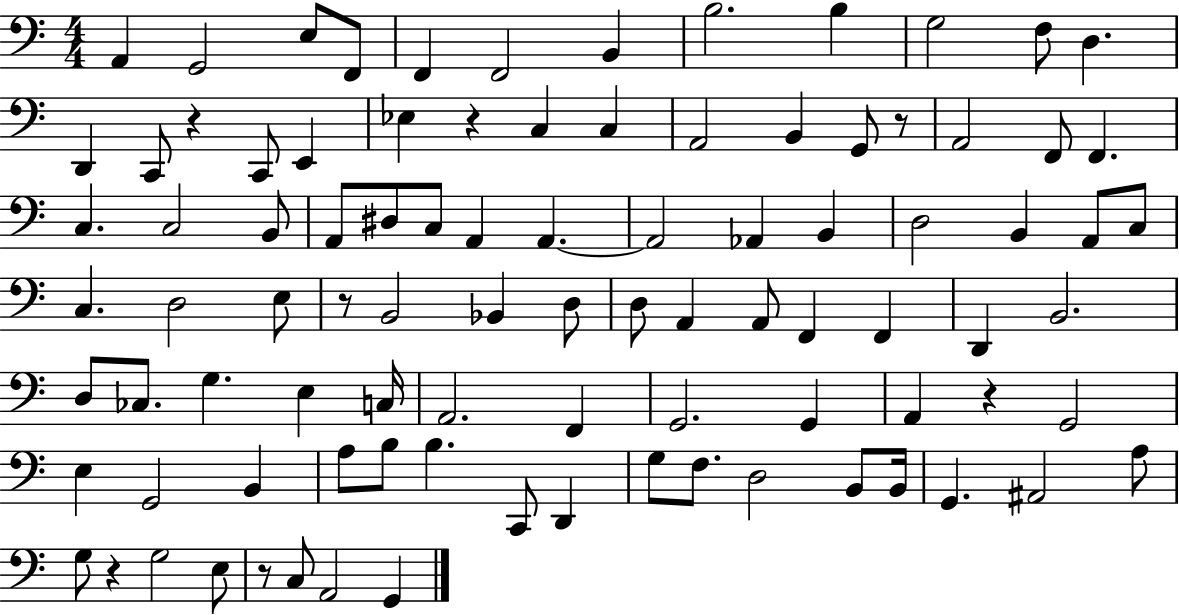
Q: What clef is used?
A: bass